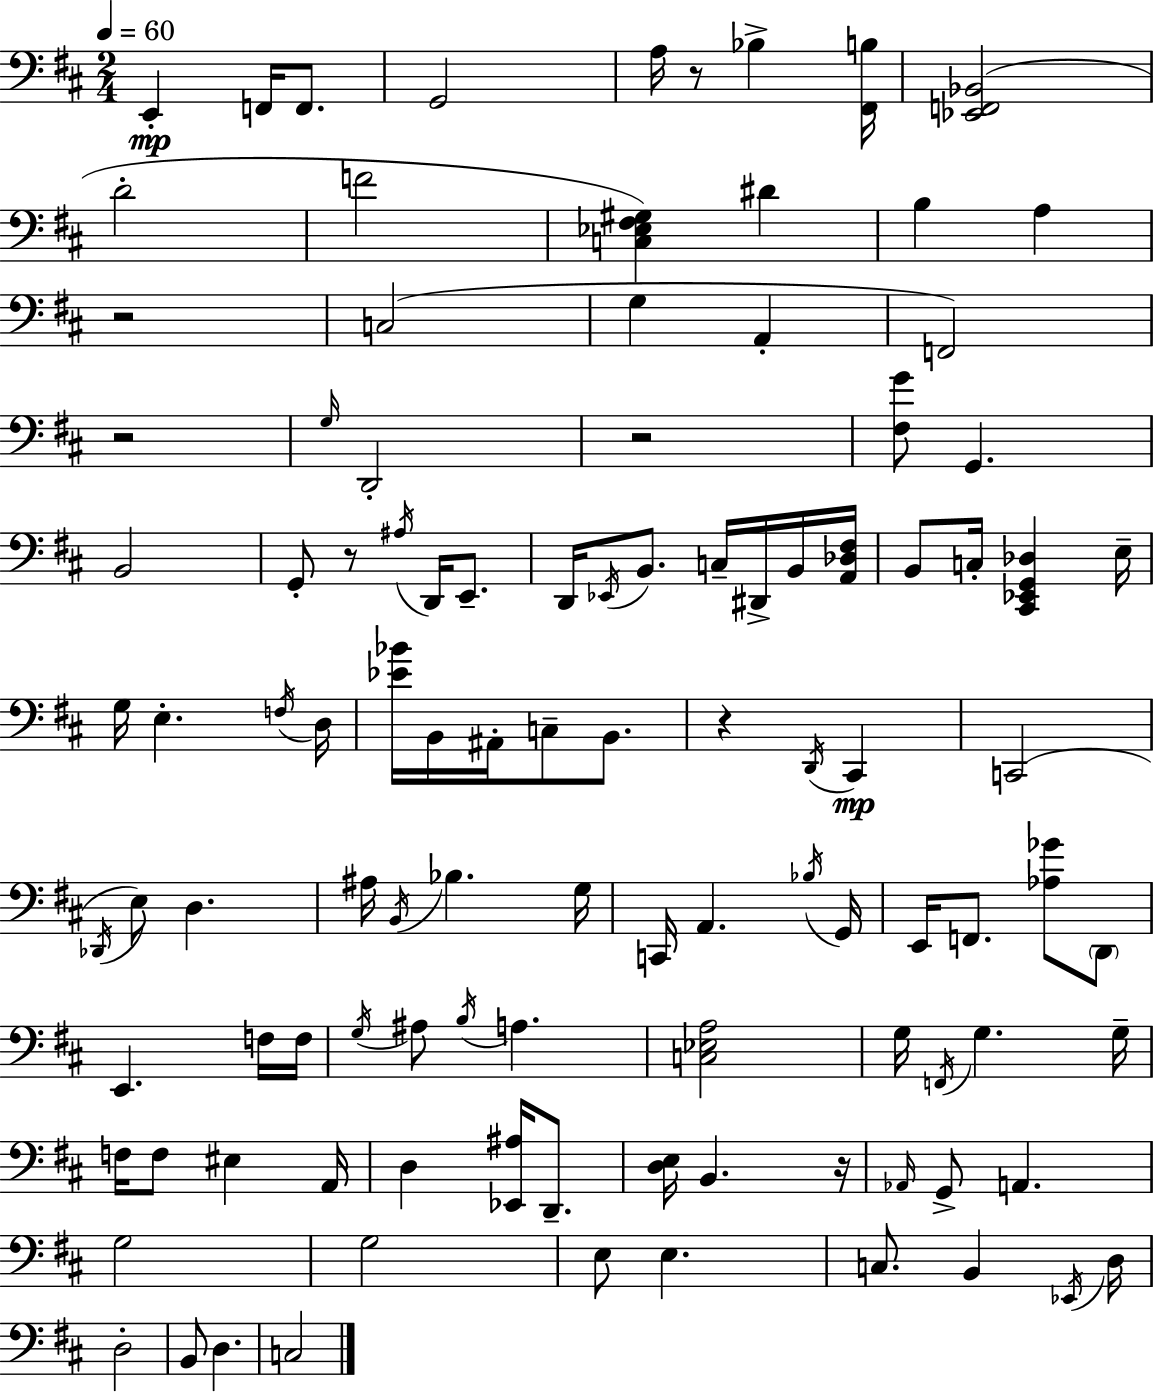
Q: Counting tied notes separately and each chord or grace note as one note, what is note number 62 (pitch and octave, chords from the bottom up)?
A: E2